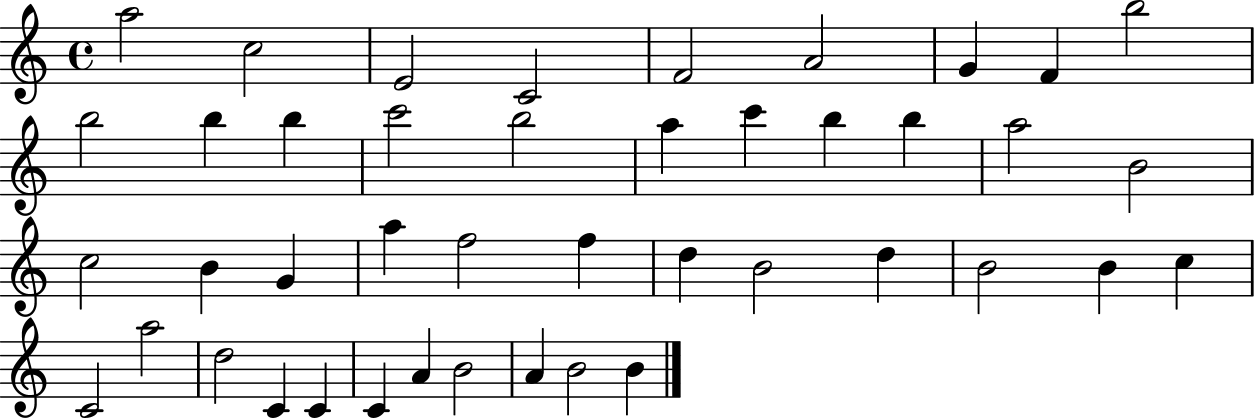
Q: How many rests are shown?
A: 0